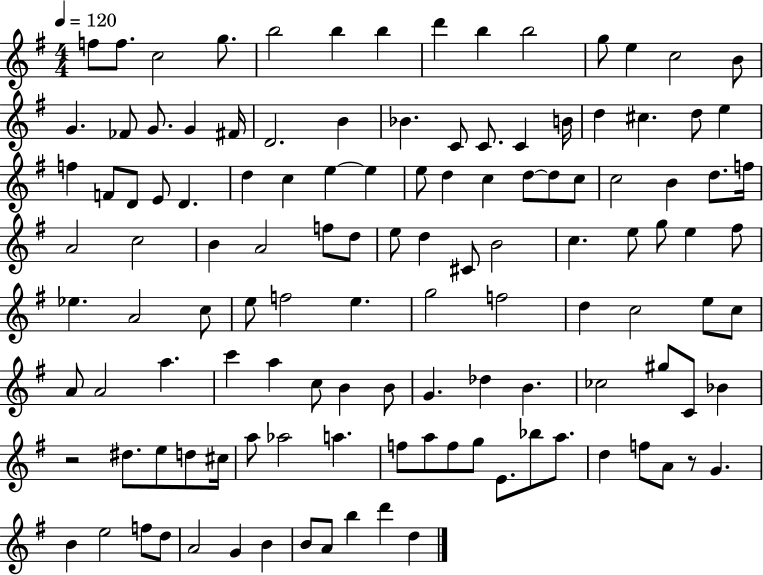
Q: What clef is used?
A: treble